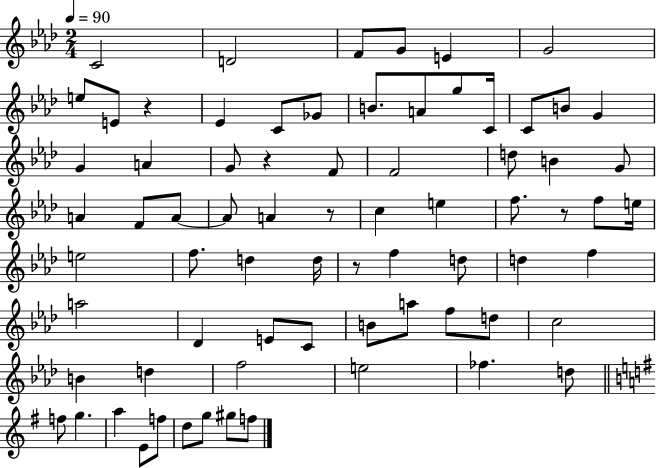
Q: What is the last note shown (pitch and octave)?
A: F5